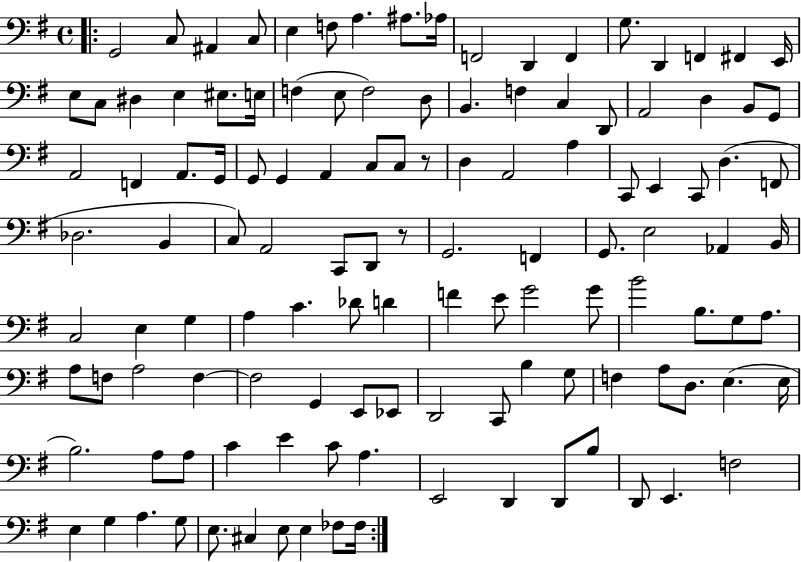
{
  \clef bass
  \time 4/4
  \defaultTimeSignature
  \key g \major
  \repeat volta 2 { \bar ".|:" g,2 c8 ais,4 c8 | e4 f8 a4. ais8. aes16 | f,2 d,4 f,4 | g8. d,4 f,4 fis,4 e,16 | \break e8 c8 dis4 e4 eis8. e16 | f4( e8 f2) d8 | b,4. f4 c4 d,8 | a,2 d4 b,8 g,8 | \break a,2 f,4 a,8. g,16 | g,8 g,4 a,4 c8 c8 r8 | d4 a,2 a4 | c,8 e,4 c,8 d4.( f,8 | \break des2. b,4 | c8) a,2 c,8 d,8 r8 | g,2. f,4 | g,8. e2 aes,4 b,16 | \break c2 e4 g4 | a4 c'4. des'8 d'4 | f'4 e'8 g'2 g'8 | b'2 b8. g8 a8. | \break a8 f8 a2 f4~ | f2 g,4 e,8 ees,8 | d,2 c,8 b4 g8 | f4 a8 d8. e4.( e16 | \break b2.) a8 a8 | c'4 e'4 c'8 a4. | e,2 d,4 d,8 b8 | d,8 e,4. f2 | \break e4 g4 a4. g8 | e8. cis4 e8 e4 fes8 fes16 | }
}